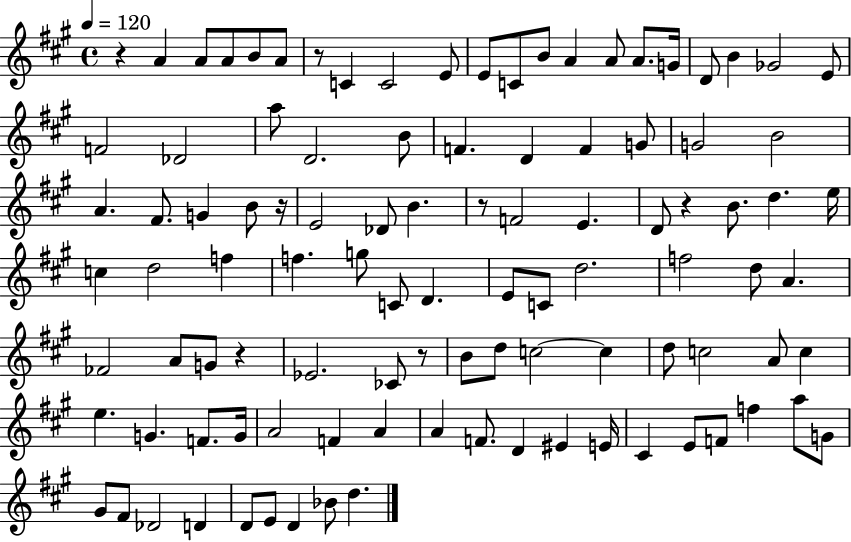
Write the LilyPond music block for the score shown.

{
  \clef treble
  \time 4/4
  \defaultTimeSignature
  \key a \major
  \tempo 4 = 120
  r4 a'4 a'8 a'8 b'8 a'8 | r8 c'4 c'2 e'8 | e'8 c'8 b'8 a'4 a'8 a'8. g'16 | d'8 b'4 ges'2 e'8 | \break f'2 des'2 | a''8 d'2. b'8 | f'4. d'4 f'4 g'8 | g'2 b'2 | \break a'4. fis'8. g'4 b'8 r16 | e'2 des'8 b'4. | r8 f'2 e'4. | d'8 r4 b'8. d''4. e''16 | \break c''4 d''2 f''4 | f''4. g''8 c'8 d'4. | e'8 c'8 d''2. | f''2 d''8 a'4. | \break fes'2 a'8 g'8 r4 | ees'2. ces'8 r8 | b'8 d''8 c''2~ c''4 | d''8 c''2 a'8 c''4 | \break e''4. g'4. f'8. g'16 | a'2 f'4 a'4 | a'4 f'8. d'4 eis'4 e'16 | cis'4 e'8 f'8 f''4 a''8 g'8 | \break gis'8 fis'8 des'2 d'4 | d'8 e'8 d'4 bes'8 d''4. | \bar "|."
}